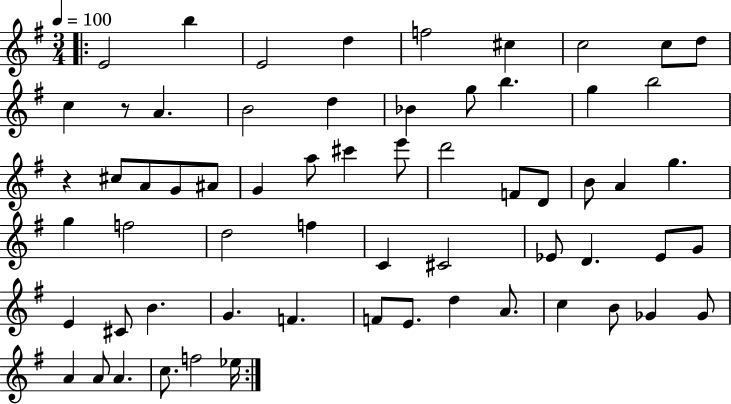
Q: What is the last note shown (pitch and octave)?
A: Eb5